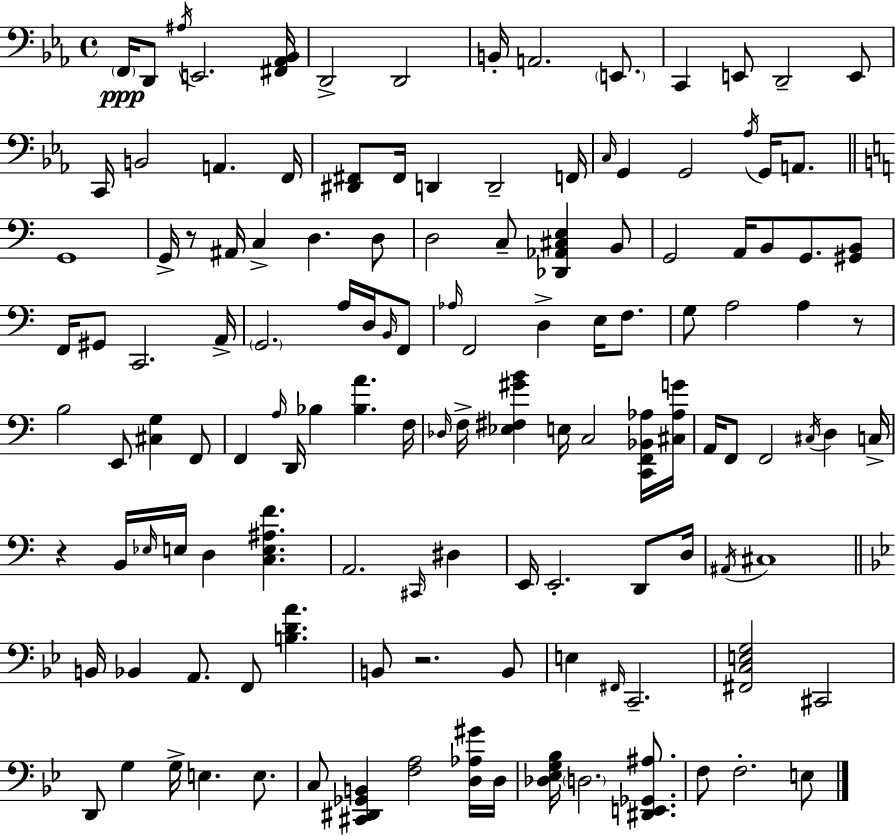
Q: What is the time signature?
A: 4/4